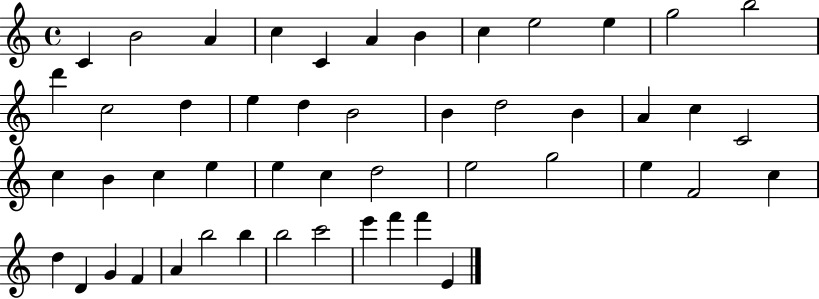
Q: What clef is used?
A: treble